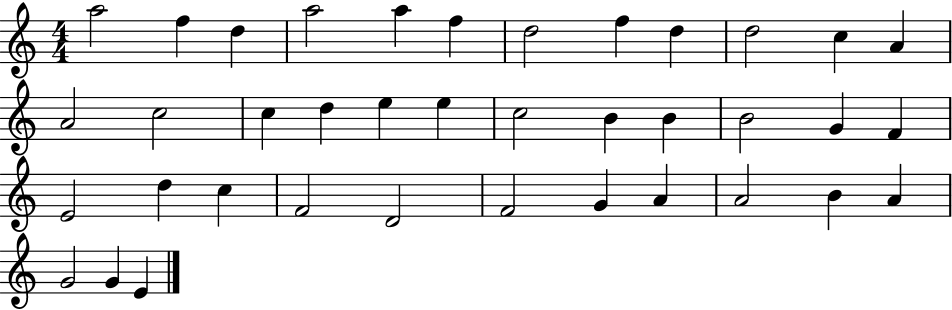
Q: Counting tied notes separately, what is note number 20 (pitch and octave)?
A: B4